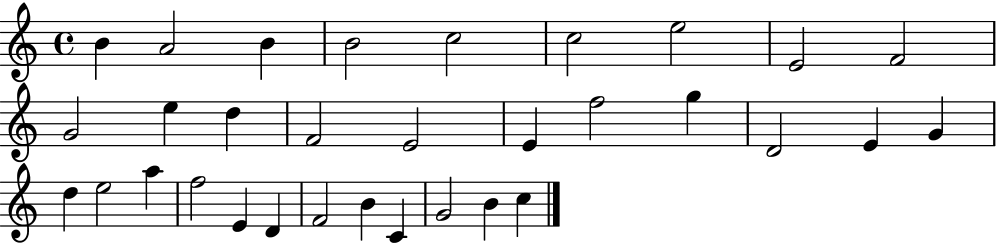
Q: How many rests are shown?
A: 0